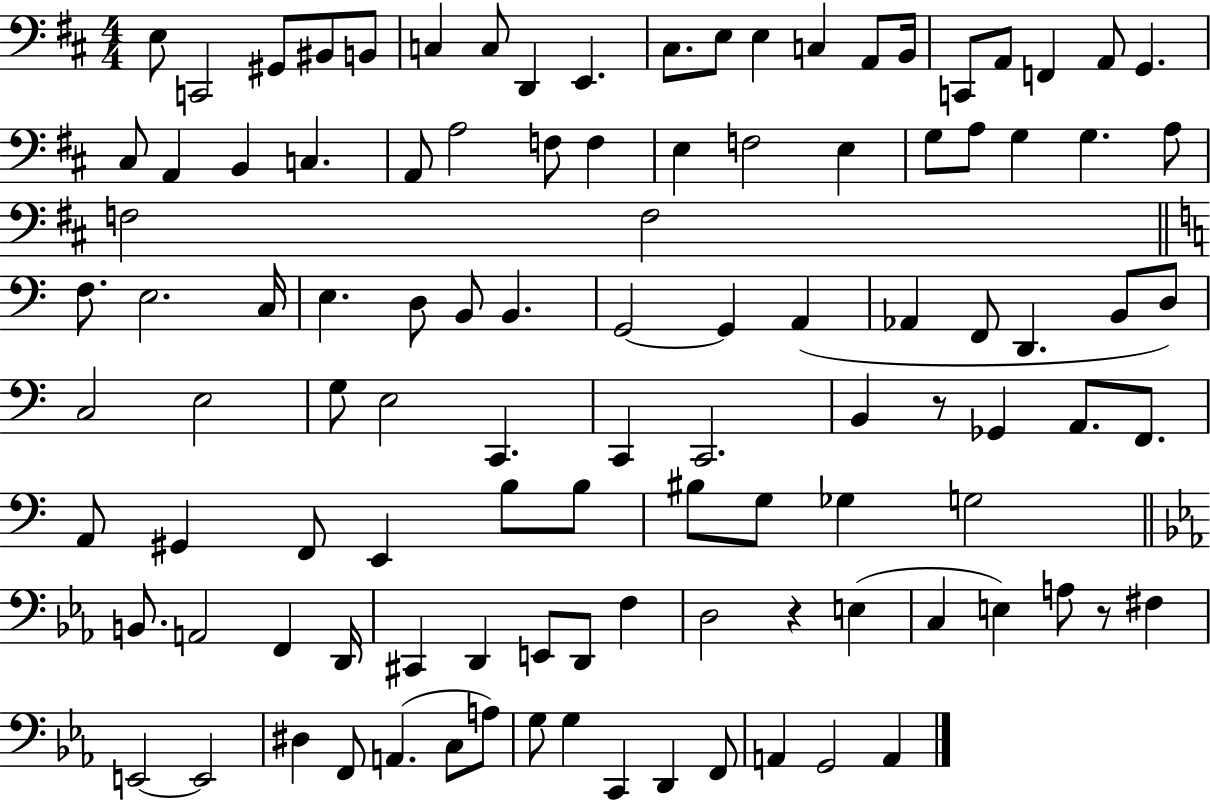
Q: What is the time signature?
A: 4/4